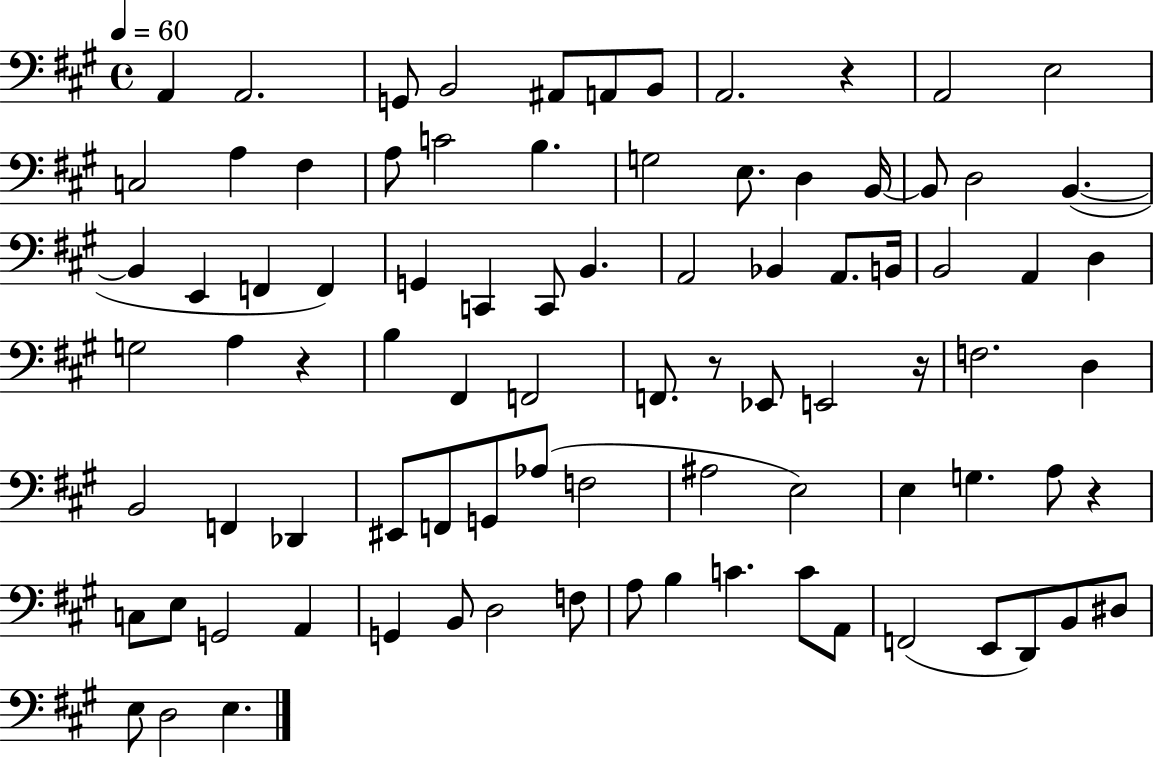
A2/q A2/h. G2/e B2/h A#2/e A2/e B2/e A2/h. R/q A2/h E3/h C3/h A3/q F#3/q A3/e C4/h B3/q. G3/h E3/e. D3/q B2/s B2/e D3/h B2/q. B2/q E2/q F2/q F2/q G2/q C2/q C2/e B2/q. A2/h Bb2/q A2/e. B2/s B2/h A2/q D3/q G3/h A3/q R/q B3/q F#2/q F2/h F2/e. R/e Eb2/e E2/h R/s F3/h. D3/q B2/h F2/q Db2/q E#2/e F2/e G2/e Ab3/e F3/h A#3/h E3/h E3/q G3/q. A3/e R/q C3/e E3/e G2/h A2/q G2/q B2/e D3/h F3/e A3/e B3/q C4/q. C4/e A2/e F2/h E2/e D2/e B2/e D#3/e E3/e D3/h E3/q.